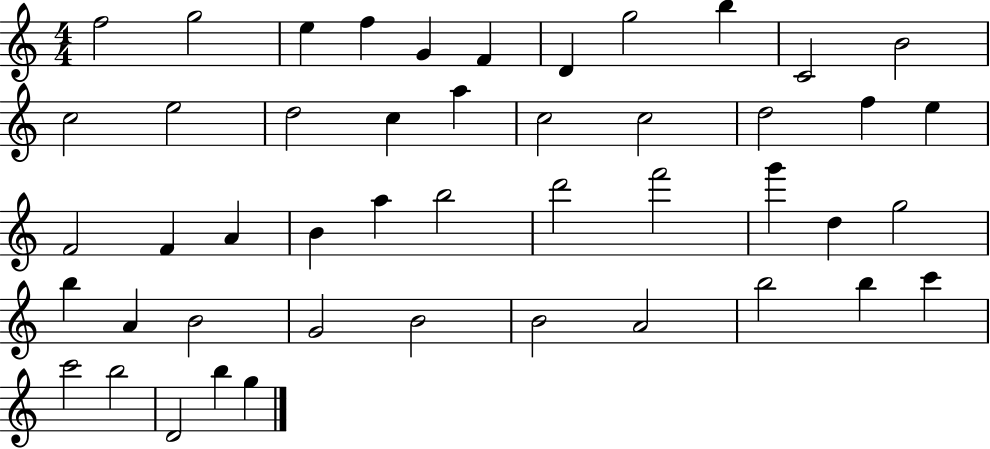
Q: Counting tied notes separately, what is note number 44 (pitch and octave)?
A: B5